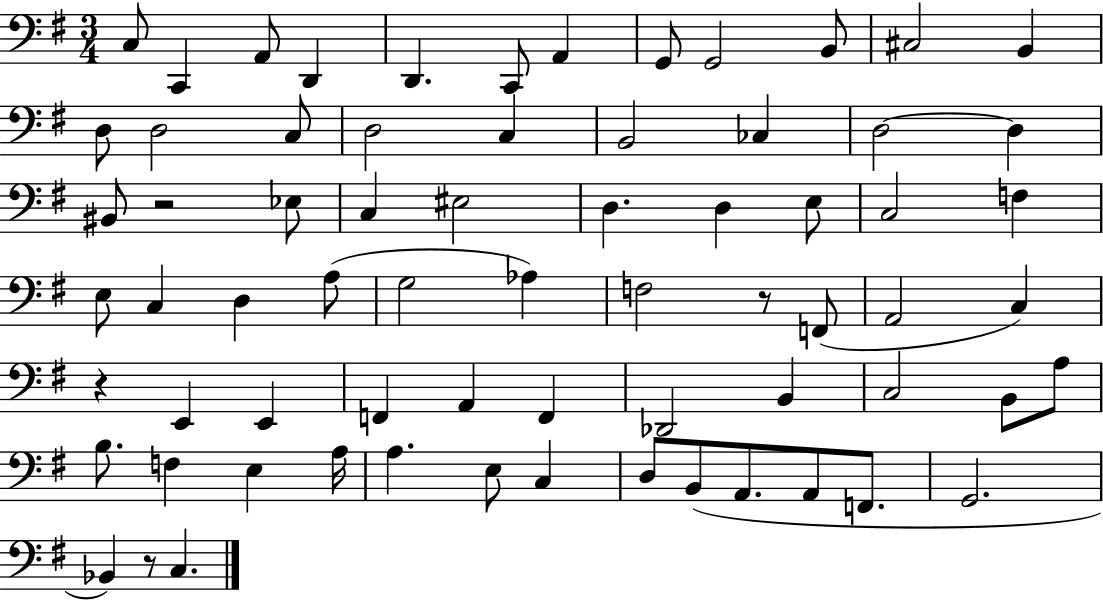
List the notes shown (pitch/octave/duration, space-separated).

C3/e C2/q A2/e D2/q D2/q. C2/e A2/q G2/e G2/h B2/e C#3/h B2/q D3/e D3/h C3/e D3/h C3/q B2/h Cb3/q D3/h D3/q B#2/e R/h Eb3/e C3/q E#3/h D3/q. D3/q E3/e C3/h F3/q E3/e C3/q D3/q A3/e G3/h Ab3/q F3/h R/e F2/e A2/h C3/q R/q E2/q E2/q F2/q A2/q F2/q Db2/h B2/q C3/h B2/e A3/e B3/e. F3/q E3/q A3/s A3/q. E3/e C3/q D3/e B2/e A2/e. A2/e F2/e. G2/h. Bb2/q R/e C3/q.